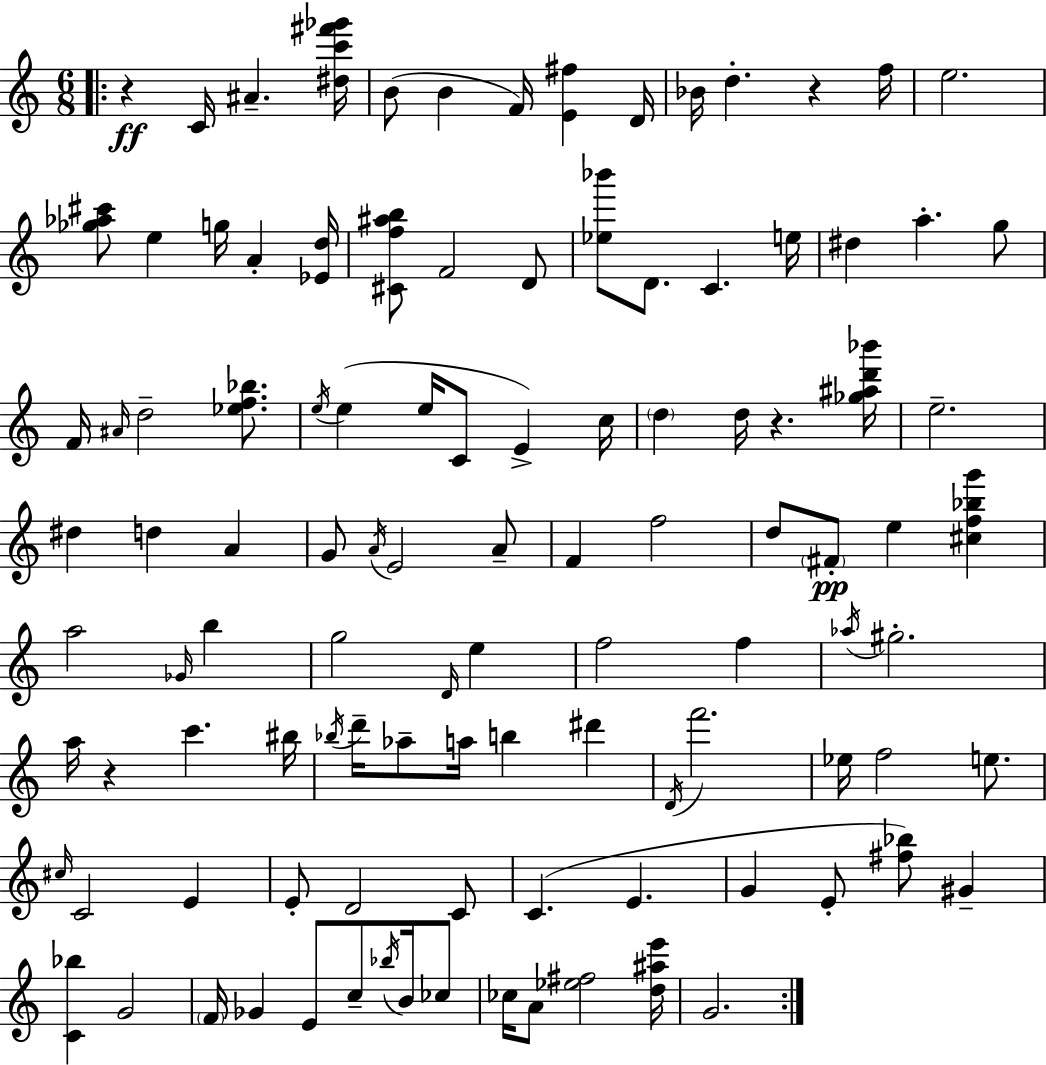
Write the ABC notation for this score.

X:1
T:
M:6/8
L:1/8
K:C
|: !ff!z2 C/2 !tenuto!^A3 [^dc'^f'_g']/2 | (B B2 F/2) [E^f]2 D/2 | _B/2 .d3 z2 f/2 | e6 |
[_g_a^c'] e2 =g/2 .=A2 [_Ed]/2 | [^Cf^ab] F4 D | [_e_b'] D3/2 C3 =e/2 | ^d2 .a3 g |
F/2 {^A/2} !tenuto!d4 [_ef_b]3/2 | {/e/2} (e2 e/2 C !accent!E2) c/2 | d2 d/2 z3 [_g^ad'_b']/2 | !tenuto!e6 |
^d2 =d2 A2 | G {/A/2} E4 !tenuto!A | F2 f4 | d !pp!.^F e2 [^c=f_bg']2 |
a4 {_G/2} b2 | g4 {D/2} e2 | f4 f2 | {/_a/2} .^g6 |
a/2 z2 c'3 ^b/2 | {/_b/2} !tenuto!d'/2 !tenuto!_a =a/2 =b2 ^d'2 | {/D/2} f'6 | _e/2 f4 =e3/2 |
{^c/2} =C4 E2 | .E D4 C | (C3 E3 | G2 .E [^f_b]) !tenuto!^G2 |
[C_b]2 G4 | F/2 _G2 E !tenuto!c {/_b/2} =B/2 _c | _c/2 A [_e^f]4 [d^a=e']/2 | G6 :|